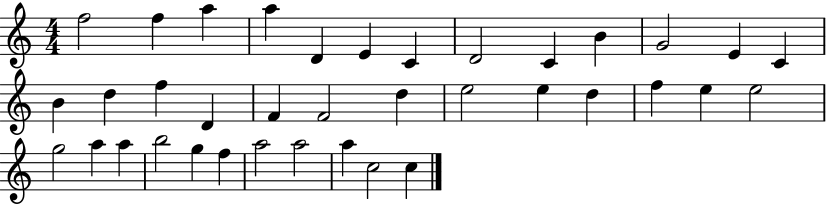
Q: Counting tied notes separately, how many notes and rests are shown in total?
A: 37